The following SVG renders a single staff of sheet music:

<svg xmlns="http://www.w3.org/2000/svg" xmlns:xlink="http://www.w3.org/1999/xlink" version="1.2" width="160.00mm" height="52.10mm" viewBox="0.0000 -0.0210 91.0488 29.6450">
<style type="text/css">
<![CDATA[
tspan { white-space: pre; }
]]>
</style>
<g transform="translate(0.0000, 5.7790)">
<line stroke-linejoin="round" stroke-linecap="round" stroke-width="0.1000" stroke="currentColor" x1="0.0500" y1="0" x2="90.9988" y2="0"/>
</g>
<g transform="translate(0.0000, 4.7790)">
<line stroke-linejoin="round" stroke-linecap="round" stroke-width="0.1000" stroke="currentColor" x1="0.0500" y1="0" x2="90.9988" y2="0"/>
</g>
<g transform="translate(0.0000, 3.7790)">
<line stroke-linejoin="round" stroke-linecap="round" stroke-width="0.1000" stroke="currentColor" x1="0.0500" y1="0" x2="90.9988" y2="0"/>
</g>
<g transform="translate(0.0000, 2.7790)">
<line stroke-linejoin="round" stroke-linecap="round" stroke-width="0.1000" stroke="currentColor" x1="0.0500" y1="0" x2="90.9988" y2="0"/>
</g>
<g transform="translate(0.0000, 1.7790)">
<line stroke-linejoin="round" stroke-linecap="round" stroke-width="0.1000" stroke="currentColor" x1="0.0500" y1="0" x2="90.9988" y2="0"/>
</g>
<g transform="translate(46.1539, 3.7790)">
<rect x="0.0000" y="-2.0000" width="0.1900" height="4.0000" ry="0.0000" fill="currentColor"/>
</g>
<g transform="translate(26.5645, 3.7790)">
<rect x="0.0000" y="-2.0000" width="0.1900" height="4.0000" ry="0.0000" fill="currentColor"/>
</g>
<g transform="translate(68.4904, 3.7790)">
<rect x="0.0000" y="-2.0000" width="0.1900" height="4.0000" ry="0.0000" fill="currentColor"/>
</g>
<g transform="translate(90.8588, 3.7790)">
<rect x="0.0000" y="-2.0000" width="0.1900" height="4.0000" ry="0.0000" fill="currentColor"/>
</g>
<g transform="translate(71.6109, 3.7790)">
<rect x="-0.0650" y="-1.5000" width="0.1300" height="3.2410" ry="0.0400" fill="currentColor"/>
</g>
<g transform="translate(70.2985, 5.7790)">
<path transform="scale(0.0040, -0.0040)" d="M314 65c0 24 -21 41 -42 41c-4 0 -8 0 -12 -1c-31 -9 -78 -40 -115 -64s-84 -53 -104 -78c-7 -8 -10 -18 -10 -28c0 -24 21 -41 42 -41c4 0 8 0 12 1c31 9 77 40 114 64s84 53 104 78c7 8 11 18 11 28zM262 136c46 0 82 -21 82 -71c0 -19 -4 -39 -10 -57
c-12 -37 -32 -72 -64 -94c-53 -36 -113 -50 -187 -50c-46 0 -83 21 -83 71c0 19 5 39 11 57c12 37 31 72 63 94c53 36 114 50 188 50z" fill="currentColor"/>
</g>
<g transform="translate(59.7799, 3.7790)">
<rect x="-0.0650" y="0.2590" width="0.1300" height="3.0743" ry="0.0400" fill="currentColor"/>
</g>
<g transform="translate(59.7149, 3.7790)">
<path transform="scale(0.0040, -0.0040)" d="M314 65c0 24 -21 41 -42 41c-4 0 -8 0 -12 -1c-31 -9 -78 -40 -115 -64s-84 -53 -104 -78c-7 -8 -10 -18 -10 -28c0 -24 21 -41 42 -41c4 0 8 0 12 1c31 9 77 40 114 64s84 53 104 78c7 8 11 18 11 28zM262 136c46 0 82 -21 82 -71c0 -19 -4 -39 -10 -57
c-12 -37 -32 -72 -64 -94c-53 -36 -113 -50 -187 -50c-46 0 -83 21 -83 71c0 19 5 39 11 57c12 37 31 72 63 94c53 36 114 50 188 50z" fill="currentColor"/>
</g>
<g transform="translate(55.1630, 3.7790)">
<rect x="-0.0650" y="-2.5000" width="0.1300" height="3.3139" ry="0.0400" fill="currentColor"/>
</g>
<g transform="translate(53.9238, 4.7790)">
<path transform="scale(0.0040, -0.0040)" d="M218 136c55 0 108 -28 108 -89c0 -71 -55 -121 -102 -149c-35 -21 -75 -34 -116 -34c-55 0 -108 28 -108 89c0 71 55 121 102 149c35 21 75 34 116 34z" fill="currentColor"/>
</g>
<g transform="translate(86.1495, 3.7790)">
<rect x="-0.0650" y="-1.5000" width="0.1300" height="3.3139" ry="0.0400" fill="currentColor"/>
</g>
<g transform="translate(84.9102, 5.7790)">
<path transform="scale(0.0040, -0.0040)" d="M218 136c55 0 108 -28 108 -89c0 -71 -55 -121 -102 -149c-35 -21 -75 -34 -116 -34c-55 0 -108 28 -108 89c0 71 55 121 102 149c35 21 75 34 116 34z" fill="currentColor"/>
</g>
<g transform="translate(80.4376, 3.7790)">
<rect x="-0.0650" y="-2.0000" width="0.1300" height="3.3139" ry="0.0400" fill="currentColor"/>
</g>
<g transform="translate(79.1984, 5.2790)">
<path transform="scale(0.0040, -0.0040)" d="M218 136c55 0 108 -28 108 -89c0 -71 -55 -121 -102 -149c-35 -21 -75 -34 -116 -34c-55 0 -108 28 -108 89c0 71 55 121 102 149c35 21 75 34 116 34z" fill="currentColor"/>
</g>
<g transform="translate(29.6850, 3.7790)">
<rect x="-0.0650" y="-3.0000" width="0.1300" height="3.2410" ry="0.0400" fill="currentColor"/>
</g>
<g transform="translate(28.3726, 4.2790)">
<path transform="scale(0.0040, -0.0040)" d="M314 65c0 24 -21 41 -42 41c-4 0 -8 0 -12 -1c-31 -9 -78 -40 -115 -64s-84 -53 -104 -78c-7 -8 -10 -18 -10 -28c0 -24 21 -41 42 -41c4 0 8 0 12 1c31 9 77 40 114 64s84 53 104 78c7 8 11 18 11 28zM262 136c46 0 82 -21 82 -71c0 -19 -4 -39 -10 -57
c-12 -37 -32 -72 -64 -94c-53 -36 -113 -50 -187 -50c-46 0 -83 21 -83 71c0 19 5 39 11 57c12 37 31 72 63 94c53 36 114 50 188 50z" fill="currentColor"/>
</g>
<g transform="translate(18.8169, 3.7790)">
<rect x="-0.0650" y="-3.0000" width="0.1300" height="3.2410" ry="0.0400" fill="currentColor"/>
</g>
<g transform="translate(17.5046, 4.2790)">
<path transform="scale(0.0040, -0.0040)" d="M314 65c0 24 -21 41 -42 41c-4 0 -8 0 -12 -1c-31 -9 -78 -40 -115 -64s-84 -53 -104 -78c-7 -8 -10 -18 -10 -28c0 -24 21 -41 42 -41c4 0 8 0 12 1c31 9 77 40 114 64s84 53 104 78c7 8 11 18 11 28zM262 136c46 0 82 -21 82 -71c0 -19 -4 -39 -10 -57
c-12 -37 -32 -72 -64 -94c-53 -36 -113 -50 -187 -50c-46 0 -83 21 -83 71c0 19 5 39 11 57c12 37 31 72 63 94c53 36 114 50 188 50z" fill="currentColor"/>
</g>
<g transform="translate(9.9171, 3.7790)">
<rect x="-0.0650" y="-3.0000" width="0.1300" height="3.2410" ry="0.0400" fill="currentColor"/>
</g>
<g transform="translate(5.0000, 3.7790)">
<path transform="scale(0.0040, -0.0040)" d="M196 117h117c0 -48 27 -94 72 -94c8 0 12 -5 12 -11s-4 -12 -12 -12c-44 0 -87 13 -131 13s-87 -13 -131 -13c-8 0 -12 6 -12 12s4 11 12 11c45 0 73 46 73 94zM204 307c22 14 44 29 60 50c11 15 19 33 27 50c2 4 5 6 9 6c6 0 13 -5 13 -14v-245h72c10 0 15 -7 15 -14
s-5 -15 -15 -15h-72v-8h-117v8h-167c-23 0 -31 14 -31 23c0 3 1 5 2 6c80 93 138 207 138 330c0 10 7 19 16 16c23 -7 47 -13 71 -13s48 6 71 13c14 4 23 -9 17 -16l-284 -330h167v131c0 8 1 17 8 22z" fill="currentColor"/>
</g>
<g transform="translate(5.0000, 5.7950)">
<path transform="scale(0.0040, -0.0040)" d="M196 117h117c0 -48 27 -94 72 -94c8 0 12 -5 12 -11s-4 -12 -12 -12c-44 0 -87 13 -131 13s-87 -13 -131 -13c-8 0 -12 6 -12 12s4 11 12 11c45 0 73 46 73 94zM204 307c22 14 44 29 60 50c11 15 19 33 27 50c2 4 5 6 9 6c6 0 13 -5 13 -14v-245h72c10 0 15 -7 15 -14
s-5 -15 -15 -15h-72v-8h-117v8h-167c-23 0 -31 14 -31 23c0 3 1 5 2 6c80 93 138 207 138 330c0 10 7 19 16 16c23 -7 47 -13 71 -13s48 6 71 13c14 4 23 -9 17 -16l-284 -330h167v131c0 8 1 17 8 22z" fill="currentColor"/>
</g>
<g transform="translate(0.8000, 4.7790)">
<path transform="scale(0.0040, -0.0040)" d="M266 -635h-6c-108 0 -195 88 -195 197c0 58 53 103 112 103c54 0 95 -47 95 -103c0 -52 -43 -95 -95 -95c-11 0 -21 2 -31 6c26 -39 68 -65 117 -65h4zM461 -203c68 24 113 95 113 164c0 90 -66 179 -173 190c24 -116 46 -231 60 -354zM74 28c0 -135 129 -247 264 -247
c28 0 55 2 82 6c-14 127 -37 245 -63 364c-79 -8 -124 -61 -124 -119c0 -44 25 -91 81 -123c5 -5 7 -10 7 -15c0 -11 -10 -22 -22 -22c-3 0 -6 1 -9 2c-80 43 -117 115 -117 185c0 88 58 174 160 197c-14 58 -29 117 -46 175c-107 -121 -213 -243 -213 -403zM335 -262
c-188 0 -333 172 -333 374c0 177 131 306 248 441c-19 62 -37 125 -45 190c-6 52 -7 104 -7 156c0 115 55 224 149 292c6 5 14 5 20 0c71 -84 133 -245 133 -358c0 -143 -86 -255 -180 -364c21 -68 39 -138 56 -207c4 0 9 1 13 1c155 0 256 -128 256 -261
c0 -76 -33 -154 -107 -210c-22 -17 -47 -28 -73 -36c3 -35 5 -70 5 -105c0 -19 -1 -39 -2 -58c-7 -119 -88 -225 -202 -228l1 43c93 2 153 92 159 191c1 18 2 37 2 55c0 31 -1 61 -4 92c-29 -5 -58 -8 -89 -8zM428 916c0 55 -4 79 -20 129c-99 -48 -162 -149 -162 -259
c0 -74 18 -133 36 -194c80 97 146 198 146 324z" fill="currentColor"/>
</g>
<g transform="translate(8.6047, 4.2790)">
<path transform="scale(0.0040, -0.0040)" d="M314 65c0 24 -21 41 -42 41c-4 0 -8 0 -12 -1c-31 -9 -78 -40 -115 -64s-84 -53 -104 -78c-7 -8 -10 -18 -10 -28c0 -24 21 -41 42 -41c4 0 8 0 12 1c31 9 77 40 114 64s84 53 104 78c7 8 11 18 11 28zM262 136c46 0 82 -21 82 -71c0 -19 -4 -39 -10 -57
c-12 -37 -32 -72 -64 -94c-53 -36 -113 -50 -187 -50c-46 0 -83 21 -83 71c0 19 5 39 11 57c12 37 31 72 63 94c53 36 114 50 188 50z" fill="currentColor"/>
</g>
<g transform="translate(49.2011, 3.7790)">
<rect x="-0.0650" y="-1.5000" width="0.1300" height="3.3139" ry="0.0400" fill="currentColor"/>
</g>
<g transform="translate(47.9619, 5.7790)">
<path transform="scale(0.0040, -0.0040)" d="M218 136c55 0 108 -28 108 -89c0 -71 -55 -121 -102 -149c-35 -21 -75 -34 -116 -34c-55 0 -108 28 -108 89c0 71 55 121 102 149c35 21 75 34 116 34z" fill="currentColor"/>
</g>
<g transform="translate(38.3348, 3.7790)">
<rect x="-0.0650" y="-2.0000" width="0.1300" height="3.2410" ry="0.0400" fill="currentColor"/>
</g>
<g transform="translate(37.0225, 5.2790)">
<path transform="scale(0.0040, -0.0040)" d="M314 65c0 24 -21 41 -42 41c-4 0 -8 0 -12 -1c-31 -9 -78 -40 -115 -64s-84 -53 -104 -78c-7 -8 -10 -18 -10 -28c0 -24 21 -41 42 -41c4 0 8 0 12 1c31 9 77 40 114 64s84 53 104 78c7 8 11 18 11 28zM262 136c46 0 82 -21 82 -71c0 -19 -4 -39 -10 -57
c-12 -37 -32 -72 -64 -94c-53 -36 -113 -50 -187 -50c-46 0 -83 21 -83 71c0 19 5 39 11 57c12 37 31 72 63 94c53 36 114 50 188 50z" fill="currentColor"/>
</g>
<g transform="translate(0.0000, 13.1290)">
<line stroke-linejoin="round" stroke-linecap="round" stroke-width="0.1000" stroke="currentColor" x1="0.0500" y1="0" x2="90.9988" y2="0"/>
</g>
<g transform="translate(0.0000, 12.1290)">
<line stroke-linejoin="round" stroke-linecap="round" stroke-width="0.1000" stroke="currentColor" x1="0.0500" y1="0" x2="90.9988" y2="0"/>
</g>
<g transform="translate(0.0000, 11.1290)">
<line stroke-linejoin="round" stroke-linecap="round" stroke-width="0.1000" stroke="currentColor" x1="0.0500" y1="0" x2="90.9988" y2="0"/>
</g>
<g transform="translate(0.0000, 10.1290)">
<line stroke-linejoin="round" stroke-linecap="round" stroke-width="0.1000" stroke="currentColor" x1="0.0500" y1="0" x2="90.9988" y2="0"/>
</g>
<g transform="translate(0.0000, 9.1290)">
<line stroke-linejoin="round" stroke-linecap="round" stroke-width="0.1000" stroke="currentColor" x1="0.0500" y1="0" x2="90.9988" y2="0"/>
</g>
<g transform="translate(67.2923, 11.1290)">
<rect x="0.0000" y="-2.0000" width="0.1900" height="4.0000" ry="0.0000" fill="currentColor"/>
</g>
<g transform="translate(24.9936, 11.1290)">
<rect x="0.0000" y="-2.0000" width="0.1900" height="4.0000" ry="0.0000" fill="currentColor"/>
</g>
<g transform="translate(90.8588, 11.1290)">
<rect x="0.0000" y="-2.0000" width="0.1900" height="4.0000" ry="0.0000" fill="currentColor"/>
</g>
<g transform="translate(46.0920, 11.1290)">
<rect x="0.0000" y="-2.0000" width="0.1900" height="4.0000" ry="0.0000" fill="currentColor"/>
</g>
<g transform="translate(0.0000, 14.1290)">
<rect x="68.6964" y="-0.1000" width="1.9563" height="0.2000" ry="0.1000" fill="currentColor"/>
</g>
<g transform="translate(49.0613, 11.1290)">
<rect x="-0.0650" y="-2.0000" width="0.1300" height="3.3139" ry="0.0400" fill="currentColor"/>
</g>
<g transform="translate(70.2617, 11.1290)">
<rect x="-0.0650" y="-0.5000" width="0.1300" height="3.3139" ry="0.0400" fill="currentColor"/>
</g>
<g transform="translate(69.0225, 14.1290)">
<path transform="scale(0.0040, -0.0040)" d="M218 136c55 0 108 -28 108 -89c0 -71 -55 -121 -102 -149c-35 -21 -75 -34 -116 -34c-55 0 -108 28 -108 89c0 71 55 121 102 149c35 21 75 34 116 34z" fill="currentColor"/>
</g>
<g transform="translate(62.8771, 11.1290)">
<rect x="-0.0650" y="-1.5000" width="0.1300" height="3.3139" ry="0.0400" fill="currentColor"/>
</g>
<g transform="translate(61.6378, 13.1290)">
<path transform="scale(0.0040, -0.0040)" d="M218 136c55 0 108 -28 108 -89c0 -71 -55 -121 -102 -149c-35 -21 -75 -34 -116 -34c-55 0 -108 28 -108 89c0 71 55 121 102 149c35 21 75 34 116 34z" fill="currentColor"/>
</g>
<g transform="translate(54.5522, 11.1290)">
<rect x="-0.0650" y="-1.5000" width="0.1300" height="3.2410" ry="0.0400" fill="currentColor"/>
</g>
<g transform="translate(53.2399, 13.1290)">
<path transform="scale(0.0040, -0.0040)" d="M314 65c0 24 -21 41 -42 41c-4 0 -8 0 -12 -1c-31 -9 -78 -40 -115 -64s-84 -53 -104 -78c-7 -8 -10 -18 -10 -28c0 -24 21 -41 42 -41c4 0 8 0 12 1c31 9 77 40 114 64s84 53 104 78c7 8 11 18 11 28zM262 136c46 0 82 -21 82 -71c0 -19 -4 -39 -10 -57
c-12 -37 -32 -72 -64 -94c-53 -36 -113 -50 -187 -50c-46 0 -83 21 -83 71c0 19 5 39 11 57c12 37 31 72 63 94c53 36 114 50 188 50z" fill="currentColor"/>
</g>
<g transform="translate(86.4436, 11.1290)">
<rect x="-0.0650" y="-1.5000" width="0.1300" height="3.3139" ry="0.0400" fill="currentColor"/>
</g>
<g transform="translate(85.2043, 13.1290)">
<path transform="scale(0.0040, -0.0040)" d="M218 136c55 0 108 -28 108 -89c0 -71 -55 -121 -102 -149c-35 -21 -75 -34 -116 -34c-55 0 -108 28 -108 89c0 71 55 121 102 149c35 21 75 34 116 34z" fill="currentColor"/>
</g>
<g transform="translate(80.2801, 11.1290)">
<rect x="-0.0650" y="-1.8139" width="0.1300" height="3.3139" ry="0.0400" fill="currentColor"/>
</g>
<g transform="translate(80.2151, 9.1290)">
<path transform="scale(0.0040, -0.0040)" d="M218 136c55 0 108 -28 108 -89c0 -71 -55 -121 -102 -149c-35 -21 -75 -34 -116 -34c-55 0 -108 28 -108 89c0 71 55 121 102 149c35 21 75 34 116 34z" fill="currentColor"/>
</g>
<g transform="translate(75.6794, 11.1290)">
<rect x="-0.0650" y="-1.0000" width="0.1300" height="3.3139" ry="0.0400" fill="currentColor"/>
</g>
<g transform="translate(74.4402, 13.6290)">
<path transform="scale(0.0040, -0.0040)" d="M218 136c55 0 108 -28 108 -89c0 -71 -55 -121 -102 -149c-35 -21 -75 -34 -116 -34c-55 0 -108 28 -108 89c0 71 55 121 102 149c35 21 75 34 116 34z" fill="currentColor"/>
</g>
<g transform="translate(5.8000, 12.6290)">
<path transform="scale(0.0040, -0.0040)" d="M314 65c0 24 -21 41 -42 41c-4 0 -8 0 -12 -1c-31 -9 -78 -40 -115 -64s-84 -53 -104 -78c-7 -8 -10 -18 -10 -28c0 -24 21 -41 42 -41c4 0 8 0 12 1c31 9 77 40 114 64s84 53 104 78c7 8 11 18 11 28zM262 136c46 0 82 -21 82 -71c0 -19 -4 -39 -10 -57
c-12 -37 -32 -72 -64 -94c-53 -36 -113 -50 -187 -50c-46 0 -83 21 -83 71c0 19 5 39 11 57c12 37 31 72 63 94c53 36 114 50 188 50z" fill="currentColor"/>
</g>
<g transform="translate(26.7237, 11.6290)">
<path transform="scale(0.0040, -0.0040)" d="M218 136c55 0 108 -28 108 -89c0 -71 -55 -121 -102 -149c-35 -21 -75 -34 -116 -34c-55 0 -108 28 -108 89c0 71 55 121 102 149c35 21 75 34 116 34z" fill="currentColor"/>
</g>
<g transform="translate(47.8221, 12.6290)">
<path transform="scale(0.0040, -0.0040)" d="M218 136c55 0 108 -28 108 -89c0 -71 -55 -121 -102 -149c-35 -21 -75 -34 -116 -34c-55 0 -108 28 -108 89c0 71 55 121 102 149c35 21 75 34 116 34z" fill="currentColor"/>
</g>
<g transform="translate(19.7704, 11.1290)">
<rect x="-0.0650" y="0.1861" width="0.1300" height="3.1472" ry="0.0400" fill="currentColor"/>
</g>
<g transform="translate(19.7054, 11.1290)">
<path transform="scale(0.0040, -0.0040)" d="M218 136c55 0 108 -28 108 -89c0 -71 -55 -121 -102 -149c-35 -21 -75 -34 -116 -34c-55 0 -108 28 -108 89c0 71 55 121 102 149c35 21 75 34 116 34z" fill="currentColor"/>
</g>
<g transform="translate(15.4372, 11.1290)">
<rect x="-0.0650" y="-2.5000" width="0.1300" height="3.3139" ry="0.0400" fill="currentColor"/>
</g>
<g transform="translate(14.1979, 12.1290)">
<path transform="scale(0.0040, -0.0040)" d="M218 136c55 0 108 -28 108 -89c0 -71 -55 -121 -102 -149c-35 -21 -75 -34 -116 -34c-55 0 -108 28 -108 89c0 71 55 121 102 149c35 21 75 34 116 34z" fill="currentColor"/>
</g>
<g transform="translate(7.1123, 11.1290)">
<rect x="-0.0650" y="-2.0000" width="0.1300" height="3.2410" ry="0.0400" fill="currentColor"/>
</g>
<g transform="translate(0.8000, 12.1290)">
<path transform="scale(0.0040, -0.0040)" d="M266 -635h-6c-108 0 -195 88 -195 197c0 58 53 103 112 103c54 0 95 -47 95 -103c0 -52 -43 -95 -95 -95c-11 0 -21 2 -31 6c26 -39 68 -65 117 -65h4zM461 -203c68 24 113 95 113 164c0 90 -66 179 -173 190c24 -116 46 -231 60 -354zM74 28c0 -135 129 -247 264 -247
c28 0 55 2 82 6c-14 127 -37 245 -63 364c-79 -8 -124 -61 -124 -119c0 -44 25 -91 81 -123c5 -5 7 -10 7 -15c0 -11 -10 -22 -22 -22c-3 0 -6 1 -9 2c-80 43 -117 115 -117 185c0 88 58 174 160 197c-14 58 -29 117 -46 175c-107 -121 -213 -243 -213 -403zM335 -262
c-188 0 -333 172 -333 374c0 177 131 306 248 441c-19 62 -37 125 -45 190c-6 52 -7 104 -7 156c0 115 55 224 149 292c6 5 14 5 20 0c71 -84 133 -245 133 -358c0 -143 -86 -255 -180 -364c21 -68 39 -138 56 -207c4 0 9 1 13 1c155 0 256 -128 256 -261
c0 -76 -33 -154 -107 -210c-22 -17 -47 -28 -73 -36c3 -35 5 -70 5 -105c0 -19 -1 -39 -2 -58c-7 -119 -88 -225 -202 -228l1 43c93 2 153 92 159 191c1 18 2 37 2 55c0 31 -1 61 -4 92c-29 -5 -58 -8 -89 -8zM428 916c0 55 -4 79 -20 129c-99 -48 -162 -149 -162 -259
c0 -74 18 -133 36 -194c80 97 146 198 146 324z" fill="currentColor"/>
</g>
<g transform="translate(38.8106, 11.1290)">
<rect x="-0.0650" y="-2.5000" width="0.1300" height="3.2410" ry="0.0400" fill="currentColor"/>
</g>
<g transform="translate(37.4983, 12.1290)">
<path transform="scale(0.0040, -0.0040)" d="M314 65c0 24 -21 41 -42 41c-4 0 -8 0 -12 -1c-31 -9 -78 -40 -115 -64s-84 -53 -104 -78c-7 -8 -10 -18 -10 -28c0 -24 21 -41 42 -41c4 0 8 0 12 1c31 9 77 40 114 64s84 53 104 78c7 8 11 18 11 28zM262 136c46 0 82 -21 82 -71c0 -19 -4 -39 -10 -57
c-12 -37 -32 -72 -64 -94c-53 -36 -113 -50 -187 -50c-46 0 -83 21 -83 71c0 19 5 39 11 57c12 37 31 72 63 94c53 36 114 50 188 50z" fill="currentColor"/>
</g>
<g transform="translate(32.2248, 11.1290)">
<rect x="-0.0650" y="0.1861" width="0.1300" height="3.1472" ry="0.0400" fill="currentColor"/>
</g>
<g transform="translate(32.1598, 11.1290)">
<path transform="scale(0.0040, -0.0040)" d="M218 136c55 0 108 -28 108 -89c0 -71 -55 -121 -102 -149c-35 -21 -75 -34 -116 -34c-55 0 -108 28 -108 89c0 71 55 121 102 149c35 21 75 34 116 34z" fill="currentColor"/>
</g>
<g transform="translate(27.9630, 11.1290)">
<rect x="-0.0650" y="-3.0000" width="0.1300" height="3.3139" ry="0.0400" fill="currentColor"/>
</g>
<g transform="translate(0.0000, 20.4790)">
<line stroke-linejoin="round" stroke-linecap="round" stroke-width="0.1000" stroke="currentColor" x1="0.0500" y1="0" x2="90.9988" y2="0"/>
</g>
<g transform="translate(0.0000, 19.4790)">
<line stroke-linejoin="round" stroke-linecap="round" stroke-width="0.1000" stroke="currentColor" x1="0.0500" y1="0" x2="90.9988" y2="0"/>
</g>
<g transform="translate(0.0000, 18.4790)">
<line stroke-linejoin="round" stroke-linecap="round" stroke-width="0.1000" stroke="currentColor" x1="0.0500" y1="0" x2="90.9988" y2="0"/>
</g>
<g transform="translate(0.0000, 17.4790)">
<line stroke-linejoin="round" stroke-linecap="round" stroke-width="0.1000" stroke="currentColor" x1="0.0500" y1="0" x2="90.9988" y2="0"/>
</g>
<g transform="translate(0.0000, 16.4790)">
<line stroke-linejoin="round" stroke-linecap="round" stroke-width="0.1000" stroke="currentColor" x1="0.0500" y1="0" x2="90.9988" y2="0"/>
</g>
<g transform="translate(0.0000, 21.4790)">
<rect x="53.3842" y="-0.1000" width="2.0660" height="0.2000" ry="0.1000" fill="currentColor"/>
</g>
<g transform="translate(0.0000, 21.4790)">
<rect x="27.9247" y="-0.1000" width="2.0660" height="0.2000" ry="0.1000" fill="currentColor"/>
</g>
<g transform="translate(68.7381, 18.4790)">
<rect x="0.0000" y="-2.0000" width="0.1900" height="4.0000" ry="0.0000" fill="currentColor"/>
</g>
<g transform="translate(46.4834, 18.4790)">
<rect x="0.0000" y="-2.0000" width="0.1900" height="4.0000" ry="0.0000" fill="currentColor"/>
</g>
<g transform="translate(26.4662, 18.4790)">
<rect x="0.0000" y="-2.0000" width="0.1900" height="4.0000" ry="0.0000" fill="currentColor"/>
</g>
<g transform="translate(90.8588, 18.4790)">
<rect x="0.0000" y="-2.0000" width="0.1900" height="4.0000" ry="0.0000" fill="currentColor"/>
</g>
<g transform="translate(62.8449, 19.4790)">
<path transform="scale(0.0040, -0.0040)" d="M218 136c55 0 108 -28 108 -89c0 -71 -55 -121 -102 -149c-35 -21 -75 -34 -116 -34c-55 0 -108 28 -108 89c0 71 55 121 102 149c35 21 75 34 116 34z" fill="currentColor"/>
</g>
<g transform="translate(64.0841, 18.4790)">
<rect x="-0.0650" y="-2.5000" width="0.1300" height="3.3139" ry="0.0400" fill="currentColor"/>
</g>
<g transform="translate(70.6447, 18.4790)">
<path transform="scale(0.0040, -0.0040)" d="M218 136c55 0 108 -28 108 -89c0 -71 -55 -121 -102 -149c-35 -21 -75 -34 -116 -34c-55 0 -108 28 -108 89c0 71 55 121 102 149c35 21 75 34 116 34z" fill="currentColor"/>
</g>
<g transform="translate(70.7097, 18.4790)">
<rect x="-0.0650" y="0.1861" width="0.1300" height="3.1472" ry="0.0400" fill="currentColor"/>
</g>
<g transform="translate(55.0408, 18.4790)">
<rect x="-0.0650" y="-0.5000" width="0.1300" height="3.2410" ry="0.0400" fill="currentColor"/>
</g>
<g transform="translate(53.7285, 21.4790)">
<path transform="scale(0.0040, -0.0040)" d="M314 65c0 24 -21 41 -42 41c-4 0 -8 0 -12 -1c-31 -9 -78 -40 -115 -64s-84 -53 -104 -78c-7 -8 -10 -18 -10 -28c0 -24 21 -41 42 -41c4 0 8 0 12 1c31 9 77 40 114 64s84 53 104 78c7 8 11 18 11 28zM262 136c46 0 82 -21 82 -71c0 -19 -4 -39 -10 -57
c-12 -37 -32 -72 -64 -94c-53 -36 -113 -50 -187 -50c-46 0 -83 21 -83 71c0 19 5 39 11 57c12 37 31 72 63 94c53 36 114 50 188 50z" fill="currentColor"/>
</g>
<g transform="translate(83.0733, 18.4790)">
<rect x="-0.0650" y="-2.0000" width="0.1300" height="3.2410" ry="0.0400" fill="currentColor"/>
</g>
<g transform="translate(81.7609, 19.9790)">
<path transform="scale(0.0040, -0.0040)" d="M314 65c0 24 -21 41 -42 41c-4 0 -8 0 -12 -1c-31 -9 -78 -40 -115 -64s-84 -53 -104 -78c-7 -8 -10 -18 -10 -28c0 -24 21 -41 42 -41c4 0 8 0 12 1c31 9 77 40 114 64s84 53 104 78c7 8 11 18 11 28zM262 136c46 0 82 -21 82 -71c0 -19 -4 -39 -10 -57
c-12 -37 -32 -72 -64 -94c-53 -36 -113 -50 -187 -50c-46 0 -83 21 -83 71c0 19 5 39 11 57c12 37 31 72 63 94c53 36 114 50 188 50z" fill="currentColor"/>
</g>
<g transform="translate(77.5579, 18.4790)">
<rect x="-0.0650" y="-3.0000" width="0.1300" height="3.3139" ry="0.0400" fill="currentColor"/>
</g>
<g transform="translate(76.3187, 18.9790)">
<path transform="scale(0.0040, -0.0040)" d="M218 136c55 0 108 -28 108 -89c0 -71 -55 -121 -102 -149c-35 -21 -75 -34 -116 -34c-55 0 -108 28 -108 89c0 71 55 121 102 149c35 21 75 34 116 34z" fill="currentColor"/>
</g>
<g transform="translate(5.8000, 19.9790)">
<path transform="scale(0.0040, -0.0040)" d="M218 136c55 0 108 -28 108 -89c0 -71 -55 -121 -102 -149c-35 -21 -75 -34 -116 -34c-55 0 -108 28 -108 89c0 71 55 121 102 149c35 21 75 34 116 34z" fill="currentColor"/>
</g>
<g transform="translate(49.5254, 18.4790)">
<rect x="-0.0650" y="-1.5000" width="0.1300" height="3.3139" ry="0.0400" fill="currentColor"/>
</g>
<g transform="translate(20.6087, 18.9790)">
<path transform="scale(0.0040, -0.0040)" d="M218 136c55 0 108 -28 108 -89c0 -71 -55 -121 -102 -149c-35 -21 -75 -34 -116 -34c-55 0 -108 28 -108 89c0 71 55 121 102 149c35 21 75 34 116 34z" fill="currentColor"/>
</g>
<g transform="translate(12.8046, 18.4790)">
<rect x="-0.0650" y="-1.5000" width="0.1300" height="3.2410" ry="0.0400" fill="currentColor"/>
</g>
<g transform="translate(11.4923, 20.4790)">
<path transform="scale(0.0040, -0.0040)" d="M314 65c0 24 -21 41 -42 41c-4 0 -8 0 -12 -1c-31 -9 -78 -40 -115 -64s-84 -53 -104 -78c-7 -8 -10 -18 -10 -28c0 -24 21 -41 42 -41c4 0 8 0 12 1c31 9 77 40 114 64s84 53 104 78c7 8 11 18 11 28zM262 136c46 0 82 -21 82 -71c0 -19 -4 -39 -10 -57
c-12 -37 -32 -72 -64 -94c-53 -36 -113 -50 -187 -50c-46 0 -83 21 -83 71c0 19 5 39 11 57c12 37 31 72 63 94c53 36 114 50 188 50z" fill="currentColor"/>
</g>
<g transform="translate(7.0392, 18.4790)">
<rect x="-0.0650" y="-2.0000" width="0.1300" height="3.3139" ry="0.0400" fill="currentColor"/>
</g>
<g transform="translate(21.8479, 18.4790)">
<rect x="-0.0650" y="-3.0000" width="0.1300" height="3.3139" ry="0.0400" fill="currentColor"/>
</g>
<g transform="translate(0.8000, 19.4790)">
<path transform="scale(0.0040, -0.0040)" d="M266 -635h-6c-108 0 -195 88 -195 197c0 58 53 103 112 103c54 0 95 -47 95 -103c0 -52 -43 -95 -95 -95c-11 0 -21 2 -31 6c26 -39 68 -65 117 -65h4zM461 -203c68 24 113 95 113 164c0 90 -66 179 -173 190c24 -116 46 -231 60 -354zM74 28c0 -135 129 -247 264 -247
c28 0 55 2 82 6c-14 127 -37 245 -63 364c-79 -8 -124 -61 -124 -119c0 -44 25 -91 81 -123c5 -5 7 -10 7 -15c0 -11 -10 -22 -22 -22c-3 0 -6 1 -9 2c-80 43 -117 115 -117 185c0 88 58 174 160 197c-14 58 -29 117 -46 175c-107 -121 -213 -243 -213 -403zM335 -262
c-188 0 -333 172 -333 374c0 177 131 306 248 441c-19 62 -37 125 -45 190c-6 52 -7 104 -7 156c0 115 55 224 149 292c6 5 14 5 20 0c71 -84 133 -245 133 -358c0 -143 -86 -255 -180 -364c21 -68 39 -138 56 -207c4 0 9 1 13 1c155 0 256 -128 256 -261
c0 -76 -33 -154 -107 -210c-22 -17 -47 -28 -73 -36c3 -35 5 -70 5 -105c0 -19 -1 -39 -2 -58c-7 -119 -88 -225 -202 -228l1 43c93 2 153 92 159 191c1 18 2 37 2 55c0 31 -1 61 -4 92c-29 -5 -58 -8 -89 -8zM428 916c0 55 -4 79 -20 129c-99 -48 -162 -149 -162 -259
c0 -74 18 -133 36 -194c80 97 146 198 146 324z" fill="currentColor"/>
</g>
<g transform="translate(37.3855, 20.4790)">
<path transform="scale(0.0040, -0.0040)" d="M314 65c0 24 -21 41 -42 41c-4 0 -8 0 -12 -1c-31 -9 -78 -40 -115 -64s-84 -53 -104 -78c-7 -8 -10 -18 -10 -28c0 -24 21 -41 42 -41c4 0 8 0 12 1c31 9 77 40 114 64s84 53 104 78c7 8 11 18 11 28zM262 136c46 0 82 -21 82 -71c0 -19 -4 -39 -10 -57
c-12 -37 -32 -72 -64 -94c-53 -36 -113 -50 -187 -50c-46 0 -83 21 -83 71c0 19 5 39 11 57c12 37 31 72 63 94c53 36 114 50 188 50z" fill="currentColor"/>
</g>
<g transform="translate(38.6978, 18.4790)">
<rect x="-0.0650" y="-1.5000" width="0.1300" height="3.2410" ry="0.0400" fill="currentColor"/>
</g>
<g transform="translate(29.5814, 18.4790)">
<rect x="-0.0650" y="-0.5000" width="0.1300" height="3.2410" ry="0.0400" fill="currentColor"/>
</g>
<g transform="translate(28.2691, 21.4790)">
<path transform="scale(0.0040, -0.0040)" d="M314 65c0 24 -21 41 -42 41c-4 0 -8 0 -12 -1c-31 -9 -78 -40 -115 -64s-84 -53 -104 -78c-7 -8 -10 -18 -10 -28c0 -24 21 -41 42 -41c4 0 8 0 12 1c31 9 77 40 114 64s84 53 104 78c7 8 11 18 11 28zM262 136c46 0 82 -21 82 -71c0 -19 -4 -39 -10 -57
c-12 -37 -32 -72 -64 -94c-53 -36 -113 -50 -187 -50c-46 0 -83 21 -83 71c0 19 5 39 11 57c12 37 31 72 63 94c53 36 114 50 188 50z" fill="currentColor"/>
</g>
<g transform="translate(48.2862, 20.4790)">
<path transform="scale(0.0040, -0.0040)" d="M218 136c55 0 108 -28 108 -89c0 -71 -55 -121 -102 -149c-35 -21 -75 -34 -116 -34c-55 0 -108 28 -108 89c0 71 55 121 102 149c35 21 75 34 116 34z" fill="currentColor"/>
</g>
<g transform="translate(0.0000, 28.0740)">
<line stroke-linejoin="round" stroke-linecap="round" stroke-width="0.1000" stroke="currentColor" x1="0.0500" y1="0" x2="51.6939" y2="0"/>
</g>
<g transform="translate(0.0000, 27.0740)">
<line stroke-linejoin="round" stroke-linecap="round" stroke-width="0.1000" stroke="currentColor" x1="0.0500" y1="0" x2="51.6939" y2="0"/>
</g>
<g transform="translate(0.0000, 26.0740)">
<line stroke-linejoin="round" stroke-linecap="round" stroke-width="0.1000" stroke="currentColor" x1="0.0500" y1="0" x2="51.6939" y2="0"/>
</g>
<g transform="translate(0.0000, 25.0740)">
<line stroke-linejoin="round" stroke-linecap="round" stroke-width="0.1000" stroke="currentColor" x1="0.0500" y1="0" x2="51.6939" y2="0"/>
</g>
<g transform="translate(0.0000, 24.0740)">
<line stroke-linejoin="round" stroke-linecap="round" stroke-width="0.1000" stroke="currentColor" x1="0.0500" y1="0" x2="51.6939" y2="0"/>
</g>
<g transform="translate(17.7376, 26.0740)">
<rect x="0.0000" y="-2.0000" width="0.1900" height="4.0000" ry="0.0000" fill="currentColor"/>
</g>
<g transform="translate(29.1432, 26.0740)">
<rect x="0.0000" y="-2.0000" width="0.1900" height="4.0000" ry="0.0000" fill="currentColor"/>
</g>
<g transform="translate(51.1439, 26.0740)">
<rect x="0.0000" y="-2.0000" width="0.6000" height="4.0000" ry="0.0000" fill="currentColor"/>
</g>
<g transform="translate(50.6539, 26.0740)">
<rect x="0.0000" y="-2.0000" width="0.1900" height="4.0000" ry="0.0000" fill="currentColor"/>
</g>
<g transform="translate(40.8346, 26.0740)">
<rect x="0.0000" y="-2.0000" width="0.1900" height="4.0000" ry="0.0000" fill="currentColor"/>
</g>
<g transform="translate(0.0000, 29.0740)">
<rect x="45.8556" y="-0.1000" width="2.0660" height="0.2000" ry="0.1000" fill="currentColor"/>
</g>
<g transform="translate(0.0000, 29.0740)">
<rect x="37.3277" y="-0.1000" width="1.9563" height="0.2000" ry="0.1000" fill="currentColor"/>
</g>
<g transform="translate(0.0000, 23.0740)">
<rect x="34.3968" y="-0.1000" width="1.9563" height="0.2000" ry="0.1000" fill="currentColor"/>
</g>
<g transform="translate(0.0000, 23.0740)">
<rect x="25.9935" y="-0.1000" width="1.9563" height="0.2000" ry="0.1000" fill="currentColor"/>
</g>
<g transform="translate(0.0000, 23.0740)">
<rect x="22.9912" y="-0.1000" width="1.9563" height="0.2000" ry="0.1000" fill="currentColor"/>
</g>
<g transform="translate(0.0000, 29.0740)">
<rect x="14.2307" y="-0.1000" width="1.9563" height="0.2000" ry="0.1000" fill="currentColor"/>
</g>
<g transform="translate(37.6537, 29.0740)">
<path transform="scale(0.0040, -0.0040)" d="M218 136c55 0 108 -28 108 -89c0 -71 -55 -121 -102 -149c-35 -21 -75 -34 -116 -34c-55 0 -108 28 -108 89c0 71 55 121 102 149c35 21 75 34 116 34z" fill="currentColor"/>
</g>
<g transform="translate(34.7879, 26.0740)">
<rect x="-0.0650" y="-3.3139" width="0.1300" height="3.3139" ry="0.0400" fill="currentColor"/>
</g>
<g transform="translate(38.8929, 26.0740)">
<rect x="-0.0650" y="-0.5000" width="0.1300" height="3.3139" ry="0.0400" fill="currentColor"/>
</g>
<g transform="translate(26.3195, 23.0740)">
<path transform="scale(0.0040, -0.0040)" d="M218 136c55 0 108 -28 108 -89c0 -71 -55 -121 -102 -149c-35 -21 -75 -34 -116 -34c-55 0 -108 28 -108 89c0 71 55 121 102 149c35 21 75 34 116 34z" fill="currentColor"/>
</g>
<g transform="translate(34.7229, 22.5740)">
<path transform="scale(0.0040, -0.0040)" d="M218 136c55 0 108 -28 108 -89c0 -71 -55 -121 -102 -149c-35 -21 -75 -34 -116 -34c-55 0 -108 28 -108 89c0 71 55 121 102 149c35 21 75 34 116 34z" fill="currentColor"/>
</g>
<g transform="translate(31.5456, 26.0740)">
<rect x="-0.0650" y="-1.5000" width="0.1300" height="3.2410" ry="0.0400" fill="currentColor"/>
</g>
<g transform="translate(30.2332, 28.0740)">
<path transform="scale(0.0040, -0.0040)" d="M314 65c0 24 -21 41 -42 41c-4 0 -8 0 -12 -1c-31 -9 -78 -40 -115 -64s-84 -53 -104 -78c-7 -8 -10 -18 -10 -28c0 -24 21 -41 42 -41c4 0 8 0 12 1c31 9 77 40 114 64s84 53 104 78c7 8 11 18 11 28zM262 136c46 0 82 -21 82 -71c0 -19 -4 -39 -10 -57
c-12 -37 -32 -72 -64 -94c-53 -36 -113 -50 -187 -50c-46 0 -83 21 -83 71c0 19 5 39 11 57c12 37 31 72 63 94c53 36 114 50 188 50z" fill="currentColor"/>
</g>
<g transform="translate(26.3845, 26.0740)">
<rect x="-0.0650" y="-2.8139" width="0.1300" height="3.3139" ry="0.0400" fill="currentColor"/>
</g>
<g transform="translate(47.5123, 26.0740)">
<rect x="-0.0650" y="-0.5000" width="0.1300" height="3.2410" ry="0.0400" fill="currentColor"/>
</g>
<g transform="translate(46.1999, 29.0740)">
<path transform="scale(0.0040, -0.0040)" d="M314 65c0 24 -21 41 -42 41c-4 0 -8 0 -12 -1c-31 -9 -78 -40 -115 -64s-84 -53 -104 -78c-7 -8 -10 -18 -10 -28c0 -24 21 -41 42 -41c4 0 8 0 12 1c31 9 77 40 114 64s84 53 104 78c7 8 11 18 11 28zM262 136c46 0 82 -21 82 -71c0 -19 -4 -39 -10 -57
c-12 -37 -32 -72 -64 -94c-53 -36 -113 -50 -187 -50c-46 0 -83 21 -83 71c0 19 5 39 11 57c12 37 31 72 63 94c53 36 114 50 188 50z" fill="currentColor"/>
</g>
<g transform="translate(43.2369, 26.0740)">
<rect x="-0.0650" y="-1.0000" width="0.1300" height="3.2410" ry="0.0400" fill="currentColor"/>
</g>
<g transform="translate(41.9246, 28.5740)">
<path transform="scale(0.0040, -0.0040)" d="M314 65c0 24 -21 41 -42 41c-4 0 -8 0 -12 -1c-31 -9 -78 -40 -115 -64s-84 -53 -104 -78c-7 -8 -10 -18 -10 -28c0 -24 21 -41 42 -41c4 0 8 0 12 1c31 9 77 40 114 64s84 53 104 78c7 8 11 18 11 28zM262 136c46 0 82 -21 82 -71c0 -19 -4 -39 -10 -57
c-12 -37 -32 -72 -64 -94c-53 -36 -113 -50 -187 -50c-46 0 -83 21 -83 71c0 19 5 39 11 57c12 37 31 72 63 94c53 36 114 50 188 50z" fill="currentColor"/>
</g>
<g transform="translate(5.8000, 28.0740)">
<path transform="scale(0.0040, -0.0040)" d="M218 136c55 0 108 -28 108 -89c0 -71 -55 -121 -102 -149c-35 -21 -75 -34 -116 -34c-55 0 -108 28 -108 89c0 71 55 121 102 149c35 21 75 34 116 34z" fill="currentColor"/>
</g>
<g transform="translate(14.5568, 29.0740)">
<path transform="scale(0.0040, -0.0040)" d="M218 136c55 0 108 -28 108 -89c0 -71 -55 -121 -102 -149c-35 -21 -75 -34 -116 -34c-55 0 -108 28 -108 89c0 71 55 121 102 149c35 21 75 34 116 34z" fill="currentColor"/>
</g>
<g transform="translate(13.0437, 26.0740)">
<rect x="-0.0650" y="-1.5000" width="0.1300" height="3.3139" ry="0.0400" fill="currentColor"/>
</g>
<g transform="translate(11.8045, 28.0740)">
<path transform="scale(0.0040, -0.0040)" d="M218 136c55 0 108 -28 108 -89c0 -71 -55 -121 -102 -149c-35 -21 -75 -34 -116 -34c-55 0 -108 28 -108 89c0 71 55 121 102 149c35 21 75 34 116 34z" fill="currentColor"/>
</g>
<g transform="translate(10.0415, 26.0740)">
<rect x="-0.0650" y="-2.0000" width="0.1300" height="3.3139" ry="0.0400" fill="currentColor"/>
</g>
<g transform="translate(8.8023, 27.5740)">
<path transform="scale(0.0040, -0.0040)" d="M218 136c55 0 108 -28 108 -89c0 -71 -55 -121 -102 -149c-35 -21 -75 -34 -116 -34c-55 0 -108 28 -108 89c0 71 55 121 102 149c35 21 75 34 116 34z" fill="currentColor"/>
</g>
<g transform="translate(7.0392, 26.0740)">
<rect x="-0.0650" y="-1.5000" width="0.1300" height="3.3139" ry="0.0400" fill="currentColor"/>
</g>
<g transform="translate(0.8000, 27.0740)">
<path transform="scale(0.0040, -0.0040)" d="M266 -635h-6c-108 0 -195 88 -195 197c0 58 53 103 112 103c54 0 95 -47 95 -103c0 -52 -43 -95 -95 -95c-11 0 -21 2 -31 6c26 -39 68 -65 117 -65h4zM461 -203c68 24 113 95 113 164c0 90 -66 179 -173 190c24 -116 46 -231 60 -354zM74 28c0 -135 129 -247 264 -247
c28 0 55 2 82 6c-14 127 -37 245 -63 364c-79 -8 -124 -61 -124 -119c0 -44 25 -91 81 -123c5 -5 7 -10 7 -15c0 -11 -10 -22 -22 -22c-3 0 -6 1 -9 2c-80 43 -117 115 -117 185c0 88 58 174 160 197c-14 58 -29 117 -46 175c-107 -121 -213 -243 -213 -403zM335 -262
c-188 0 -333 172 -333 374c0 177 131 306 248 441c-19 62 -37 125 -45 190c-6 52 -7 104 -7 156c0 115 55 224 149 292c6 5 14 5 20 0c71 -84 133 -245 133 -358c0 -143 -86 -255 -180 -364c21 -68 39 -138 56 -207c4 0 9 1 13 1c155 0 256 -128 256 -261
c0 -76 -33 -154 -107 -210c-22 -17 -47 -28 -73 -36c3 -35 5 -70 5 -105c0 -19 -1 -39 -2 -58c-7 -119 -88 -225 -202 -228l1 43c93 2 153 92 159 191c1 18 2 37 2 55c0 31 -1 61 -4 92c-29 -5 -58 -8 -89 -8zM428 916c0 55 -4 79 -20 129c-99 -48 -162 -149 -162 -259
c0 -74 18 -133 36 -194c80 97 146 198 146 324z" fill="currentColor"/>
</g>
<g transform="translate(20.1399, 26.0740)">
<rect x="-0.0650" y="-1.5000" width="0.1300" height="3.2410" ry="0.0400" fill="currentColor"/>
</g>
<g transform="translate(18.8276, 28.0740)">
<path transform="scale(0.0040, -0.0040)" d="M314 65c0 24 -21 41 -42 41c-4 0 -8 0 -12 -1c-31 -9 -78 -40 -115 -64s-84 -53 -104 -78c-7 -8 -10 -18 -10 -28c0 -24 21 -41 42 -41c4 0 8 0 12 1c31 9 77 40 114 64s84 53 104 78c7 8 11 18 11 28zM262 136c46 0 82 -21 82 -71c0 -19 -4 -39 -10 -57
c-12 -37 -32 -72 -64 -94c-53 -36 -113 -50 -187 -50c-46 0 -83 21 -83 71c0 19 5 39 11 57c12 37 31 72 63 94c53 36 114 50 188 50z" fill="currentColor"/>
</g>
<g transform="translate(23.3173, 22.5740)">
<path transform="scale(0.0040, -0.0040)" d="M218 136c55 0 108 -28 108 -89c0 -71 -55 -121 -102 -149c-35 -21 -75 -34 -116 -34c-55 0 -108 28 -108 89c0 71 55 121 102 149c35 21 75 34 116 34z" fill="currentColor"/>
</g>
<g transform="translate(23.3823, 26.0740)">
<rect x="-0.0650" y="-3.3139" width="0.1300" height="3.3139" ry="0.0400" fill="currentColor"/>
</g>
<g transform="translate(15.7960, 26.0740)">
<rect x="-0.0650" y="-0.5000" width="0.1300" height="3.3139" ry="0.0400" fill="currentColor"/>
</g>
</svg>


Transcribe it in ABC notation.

X:1
T:
M:4/4
L:1/8
K:C
A4 A4 | A4 F4 | E2 G2 B4 | E4 F2 E2 |
F4 G2 B2 | A2 B2 G4 | F2 E4 E2 | C2 D2 f2 E2 |
F2 E4 A2 | C4 E4 | E2 C4 G2 | B2 A2 F4 |
E2 F2 E2 C2 | E4 b2 a2 | E4 b2 C2 | D4 C4 |]